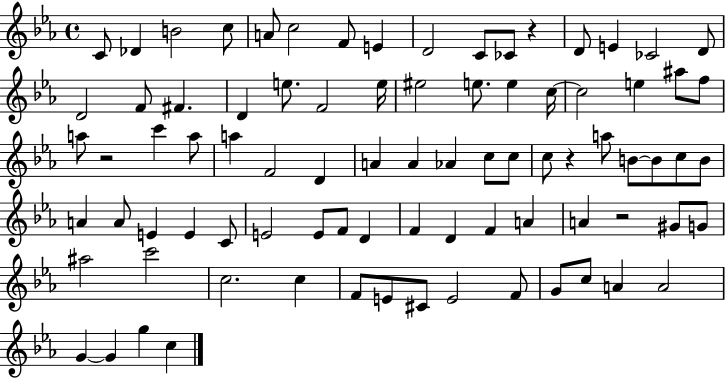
X:1
T:
M:C
L:1/8
K:Eb
C _D2 =B4 c | =A c4 F =E2 | D4 C _C z2 | D =E2 _C4 D |
D4 F ^F3 | D2 =e3/2 F4 =e/2 | ^e4 =e3/2 =e2 c/2- | c4 =e2 ^a f |
=a z4 c'2 =a | =a2 F4 D2 | =A2 =A2 _A2 c c | c z2 =a =B- =B c =B |
=A2 =A =E2 =E2 C | =E4 =E F D2 | F2 D2 F2 =A2 | =A2 z4 ^G =G |
^a4 c'4 | c6 c2 | F =E ^C =E4 F | G c =A2 =A4 |
G2- G2 g2 c2 |]